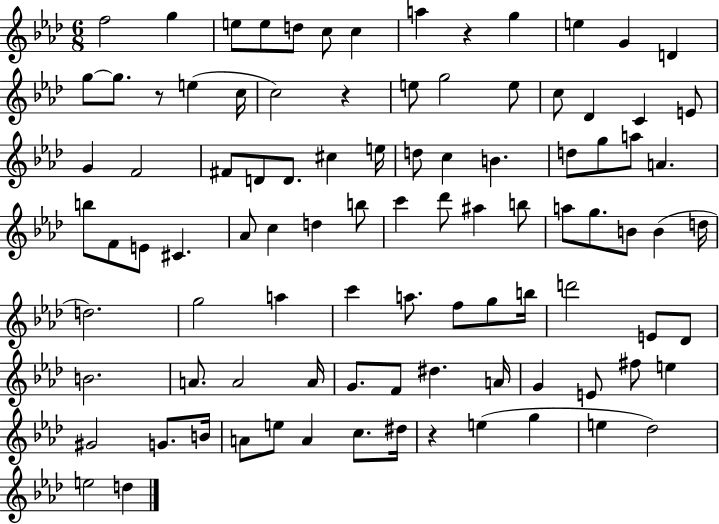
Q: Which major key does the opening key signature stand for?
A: Ab major